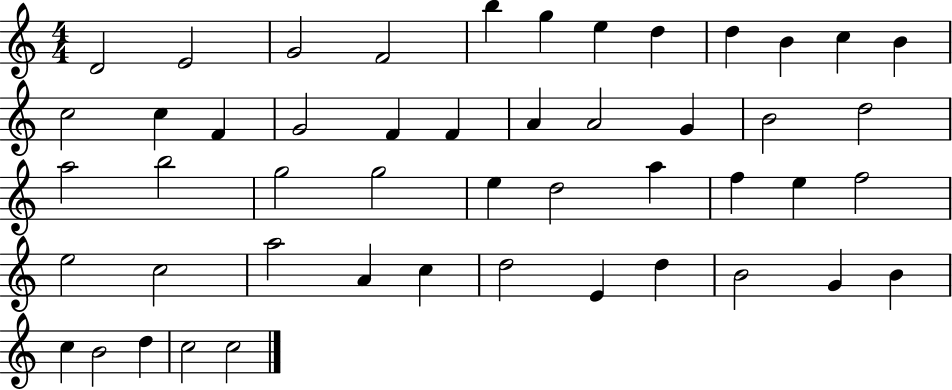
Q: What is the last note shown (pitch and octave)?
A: C5